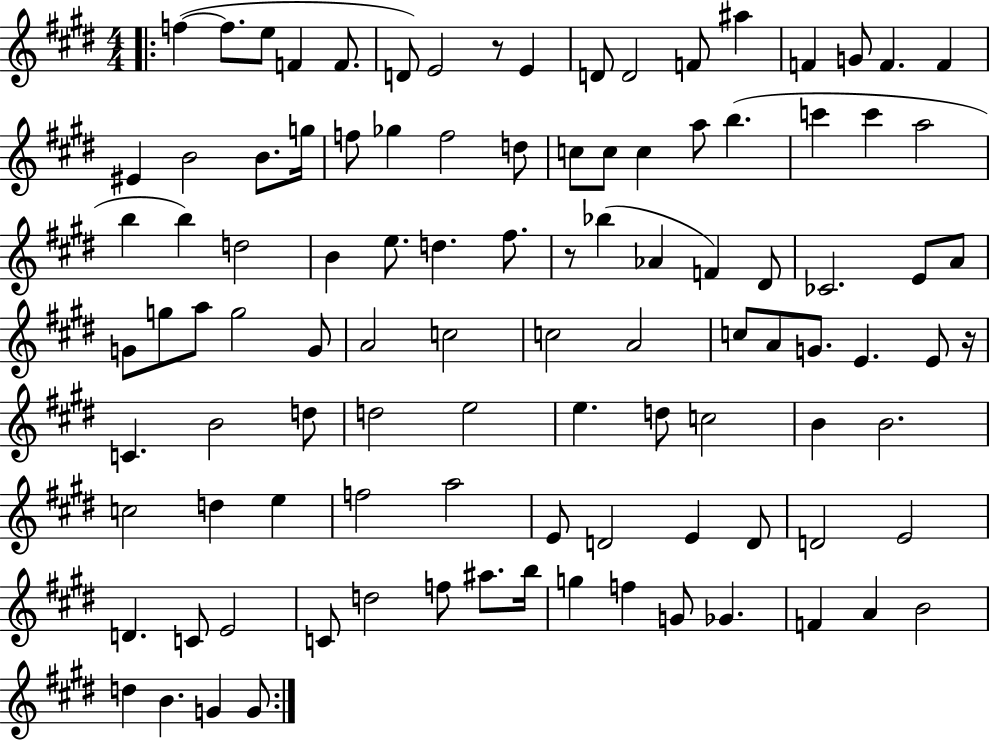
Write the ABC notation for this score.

X:1
T:
M:4/4
L:1/8
K:E
|: (=f2- =f3/2 e =F2 =F3/2 | =D) E4 z E2 | =D =D4 =F ^a2 | =F2 =G =F3 =F2 |
^E2 B4 B3/2 =g/2 | =f _g2 =f4 =d | =c =c =c2 a (b3 | =c'2 =c'2 a4 |
b2 b2) =d4 | B2 e3/2 =d3 f3/2 | z (_b2 _A2 =F2) D | _C6 E A |
=G =g a =g4 =G | A4 =c4 | =c4 A4 | =c A =G3/2 E3 E z/2 |
=C3 B4 =d | =d4 e4 | e3 =d =c4 | B2 B6 |
=c4 =d2 e2 | =f4 a4 | E =D4 E2 =D | =D4 E4 |
=D3 =C E4 | =C =d4 =f ^a3/2 b/2 | =g2 =f2 =G _G3 | =F2 A2 B4 |
=d2 B3 =G2 =G :|